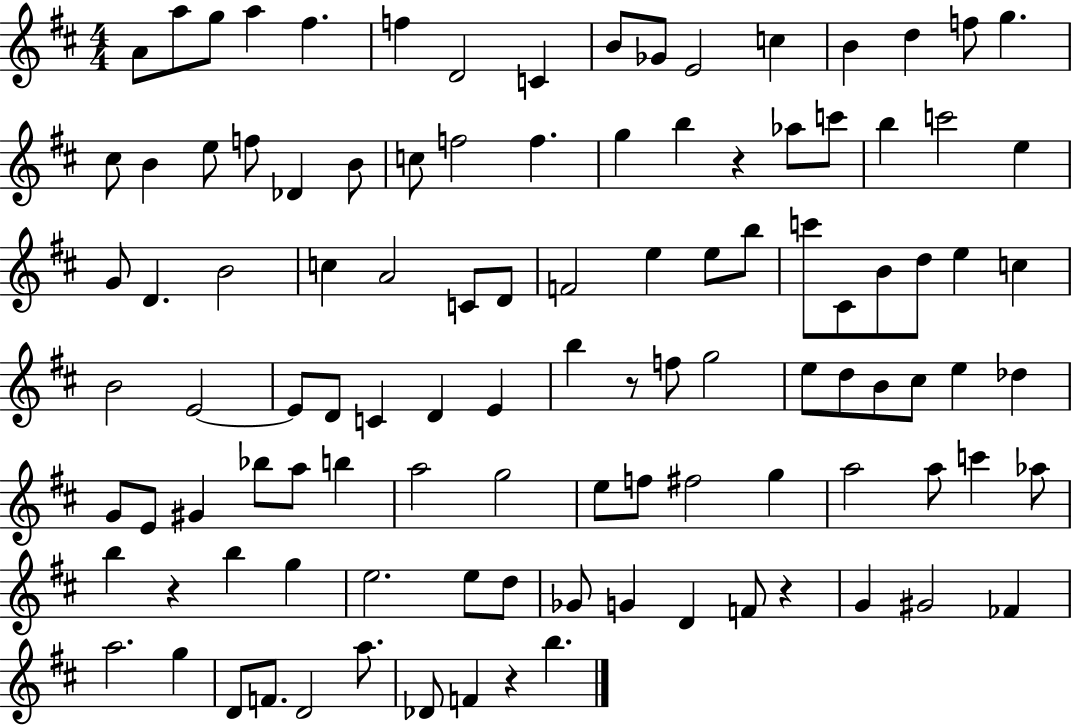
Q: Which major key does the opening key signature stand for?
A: D major